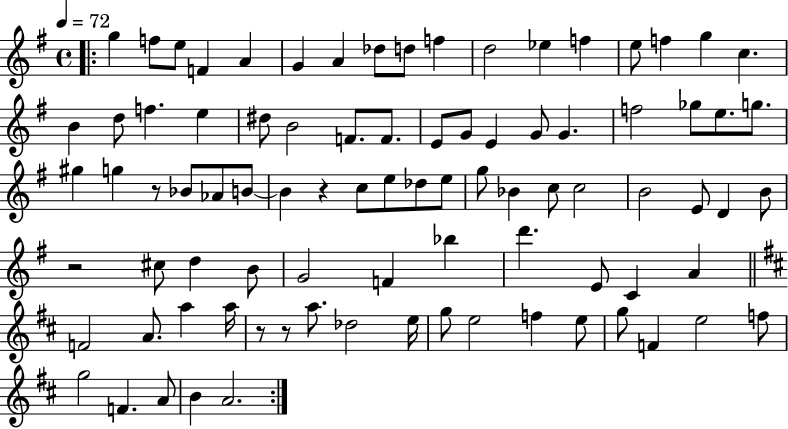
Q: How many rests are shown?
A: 5